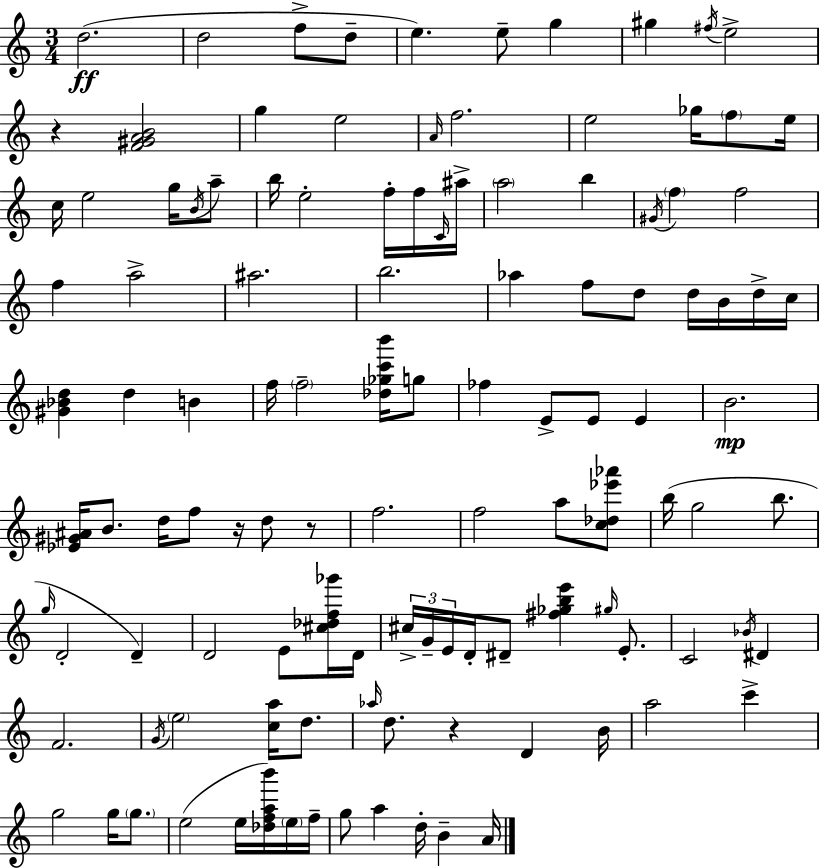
X:1
T:
M:3/4
L:1/8
K:C
(!ff!d6 | d4 !accent!f !tenuto!d | e3) !tenuto!e g2 | ^g2 {/^f/2} !accent!e4 |
z2 [F^GAB]4 | g2 e4 | {A/2} f6 | e4 _g/2 f e/2 |
c/2 e4 g/2 {/B/2} !tenuto!a | b/2 .e4 .f/2 f/2 {C/2} !accent!^a/2 | a4 b2 | {/^G/2} f2 f4 |
f2 !accent!a4 | ^a6 | b6 | _a2 f d d/2 B/2 !accent!d/2 c/2 |
[^G_Bd]2 d2 =B2 | f/2 !tenuto!f4 [_d_gc'b']/2 =g | _f2 !accent!E E E2 | !mp!B6 |
[_E^G^A]/2 B3/2 d/2 f z/2 d z | f6 | f4 a [c_d_e'_a'] | (b/2 g4 b3/2 |
{g/2} .D4 !tenuto!D2) | D4 E [^c_df_g']/2 =D/2 | (3!accent!^c/2 !tenuto!G/2 E/2 .D/2 !tenuto!^D [^f_gbe']2 {^g/2} .E3/2 | C4 {/_B/2} ^D2 |
F6 | {/G/2} e4 [ca]/2 d3/2 | {_a/2} d3/2 z2 D2 B/2 | a4 !accent!c'2 |
g4 g/2 g3/2 | (e4 e/2 [_dfab']/2) e/2 !tenuto!f/2 | g a2 .d/2 !tenuto!B2 A/2 |]